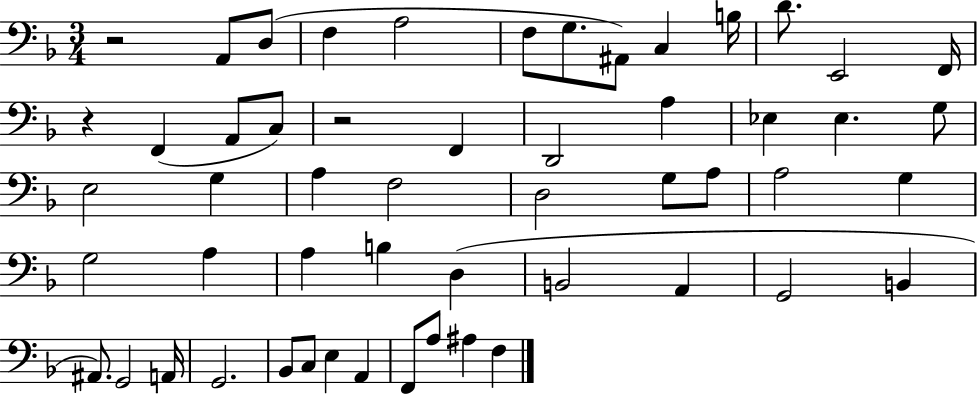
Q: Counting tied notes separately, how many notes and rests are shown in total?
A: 54